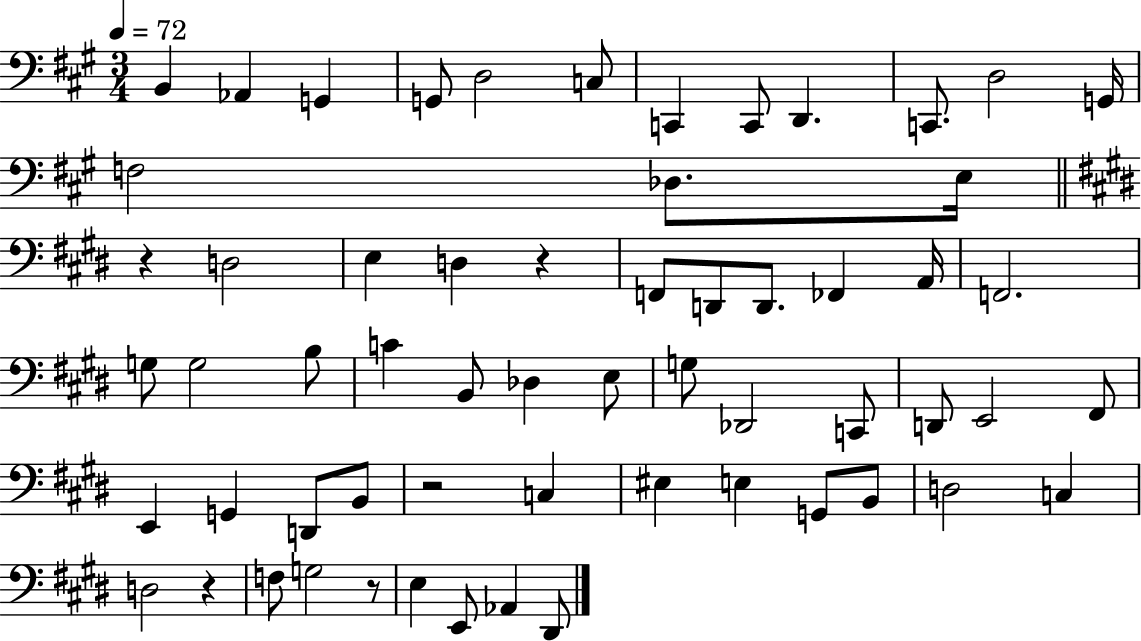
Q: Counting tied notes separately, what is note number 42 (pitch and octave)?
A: C3